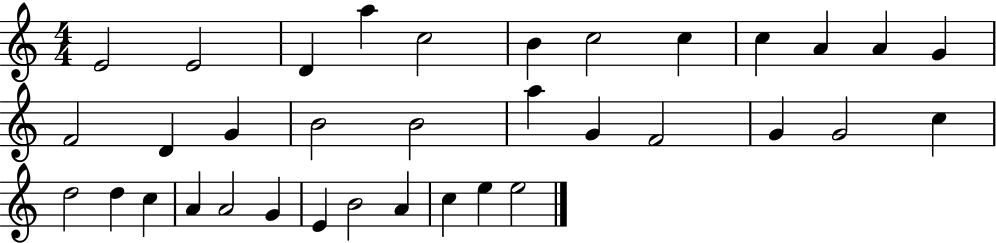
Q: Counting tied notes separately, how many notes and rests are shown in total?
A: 35